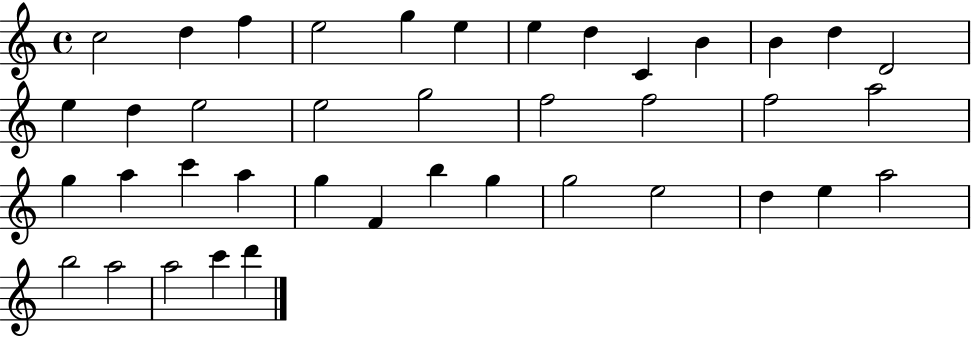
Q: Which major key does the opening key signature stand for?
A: C major